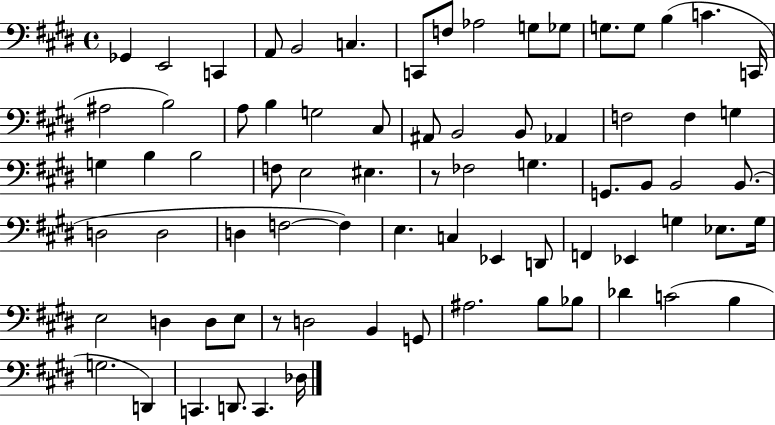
{
  \clef bass
  \time 4/4
  \defaultTimeSignature
  \key e \major
  ges,4 e,2 c,4 | a,8 b,2 c4. | c,8 f8 aes2 g8 ges8 | g8. g8 b4( c'4. c,16 | \break ais2 b2) | a8 b4 g2 cis8 | ais,8 b,2 b,8 aes,4 | f2 f4 g4 | \break g4 b4 b2 | f8 e2 eis4. | r8 fes2 g4. | g,8. b,8 b,2 b,8.( | \break d2 d2 | d4 f2~ f4) | e4. c4 ees,4 d,8 | f,4 ees,4 g4 ees8. g16 | \break e2 d4 d8 e8 | r8 d2 b,4 g,8 | ais2. b8 bes8 | des'4 c'2( b4 | \break g2. d,4) | c,4. d,8. c,4. des16 | \bar "|."
}